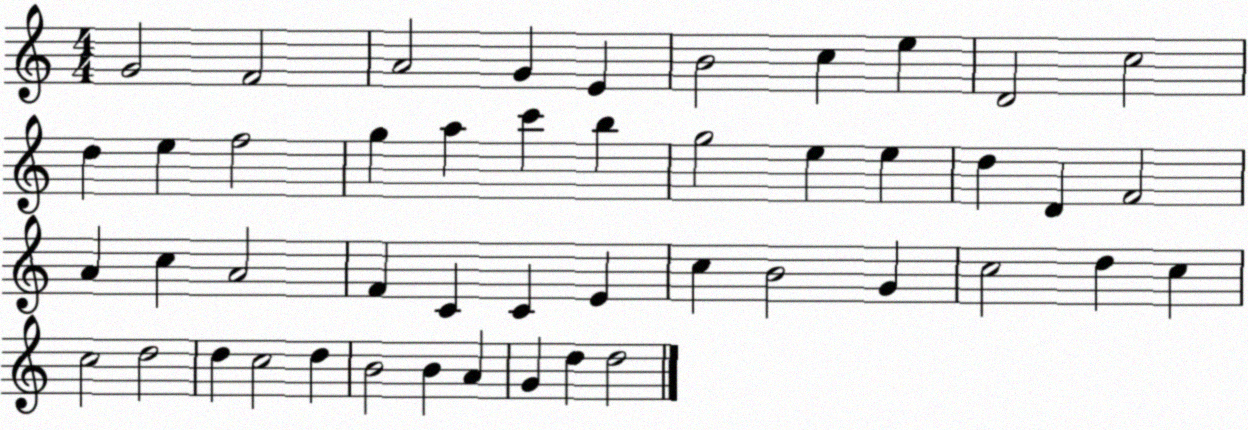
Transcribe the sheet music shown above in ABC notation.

X:1
T:
M:4/4
L:1/8
K:C
G4 F4 | A4 G2 E2 | B4 c2 e2 | D4 c4 |
d2 e2 f4 | g2 a2 c'2 b2 | g4 e2 e2 | d2 D2 F4 |
A2 c2 A4 | F2 C2 C2 E2 | c2 B4 G2 | c4 d2 c2 |
c4 d4 | d2 c4 d2 | B4 B2 A2 | G2 d2 d4 |]